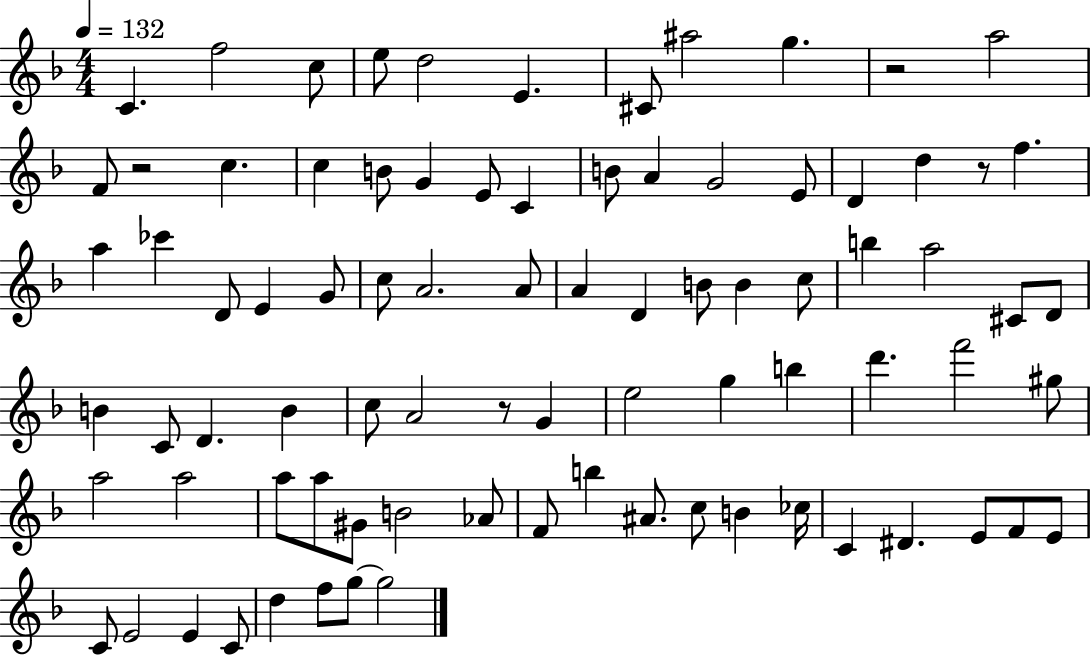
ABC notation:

X:1
T:
M:4/4
L:1/8
Q:1/4=132
K:F
C3 f4 c | e d4 E3 | ^C ^a4 g3 | z4 a4 |
F z4 c3 | c2 =B G2 E C2 | =B A2 G4 E | D2 d2 z f3 |
a2 _c'2 D E2 G | c A6 A | A2 D2 =B =B2 c | =b2 a4 ^C D |
=B2 C D3 =B2 | c A4 z G2 | e4 g2 =b2 | d'3 f'4 ^g |
a4 a4 | a a ^G =B4 _A | F =b2 ^A3/2 c =B2 _c/2 | C2 ^D3 E F E |
C E4 E2 C | d2 f g- g4 |]